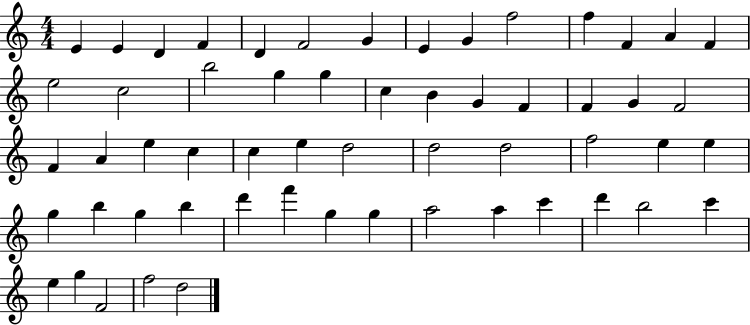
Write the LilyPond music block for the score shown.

{
  \clef treble
  \numericTimeSignature
  \time 4/4
  \key c \major
  e'4 e'4 d'4 f'4 | d'4 f'2 g'4 | e'4 g'4 f''2 | f''4 f'4 a'4 f'4 | \break e''2 c''2 | b''2 g''4 g''4 | c''4 b'4 g'4 f'4 | f'4 g'4 f'2 | \break f'4 a'4 e''4 c''4 | c''4 e''4 d''2 | d''2 d''2 | f''2 e''4 e''4 | \break g''4 b''4 g''4 b''4 | d'''4 f'''4 g''4 g''4 | a''2 a''4 c'''4 | d'''4 b''2 c'''4 | \break e''4 g''4 f'2 | f''2 d''2 | \bar "|."
}